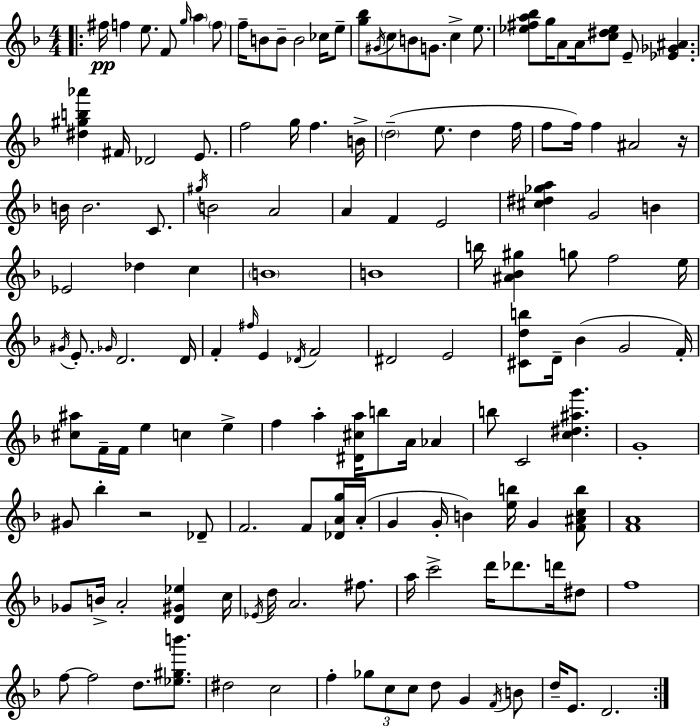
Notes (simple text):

F#5/s F5/q E5/e. F4/e {G5/s} A5/q F5/e F5/s B4/e B4/e B4/h Cb5/s E5/e [G5,Bb5]/e {G#4/s} C5/e B4/e G4/e. C5/q E5/e. [Eb5,F#5,A5,Bb5]/e G5/s A4/e A4/s [C5,D#5,Eb5]/e E4/e [Eb4,Gb4,A#4]/q. [D#5,G#5,B5,Ab6]/q F#4/s Db4/h E4/e. F5/h G5/s F5/q. B4/s D5/h E5/e. D5/q F5/s F5/e F5/s F5/q A#4/h R/s B4/s B4/h. C4/e. {G#5/s} B4/h A4/h A4/q F4/q E4/h [C#5,D#5,Gb5,A5]/q G4/h B4/q Eb4/h Db5/q C5/q B4/w B4/w B5/s [A#4,Bb4,G#5]/q G5/e F5/h E5/s {G#4/s} E4/e. {Gb4/s} D4/h. D4/s F4/q {F#5/s} E4/q {Db4/s} F4/h D#4/h E4/h [C#4,D5,B5]/e D4/s Bb4/q G4/h F4/s [C#5,A#5]/e F4/s F4/s E5/q C5/q E5/q F5/q A5/q [D#4,C#5,A5]/s B5/e A4/s Ab4/q B5/e C4/h [C5,D#5,A#5,G6]/q. G4/w G#4/e Bb5/q R/h Db4/e F4/h. F4/e [Db4,A4,G5]/s A4/s G4/q G4/s B4/q [E5,B5]/s G4/q [F4,A#4,C5,B5]/e [F4,A4]/w Gb4/e B4/s A4/h [D4,G#4,Eb5]/q C5/s {Eb4/s} D5/s A4/h. F#5/e. A5/s C6/h D6/s Db6/e. D6/s D#5/e F5/w F5/e F5/h D5/e. [Eb5,G#5,B6]/e. D#5/h C5/h F5/q 3(Gb5/e C5/e C5/e) D5/e G4/q {F4/s} B4/e D5/s E4/e. D4/h.